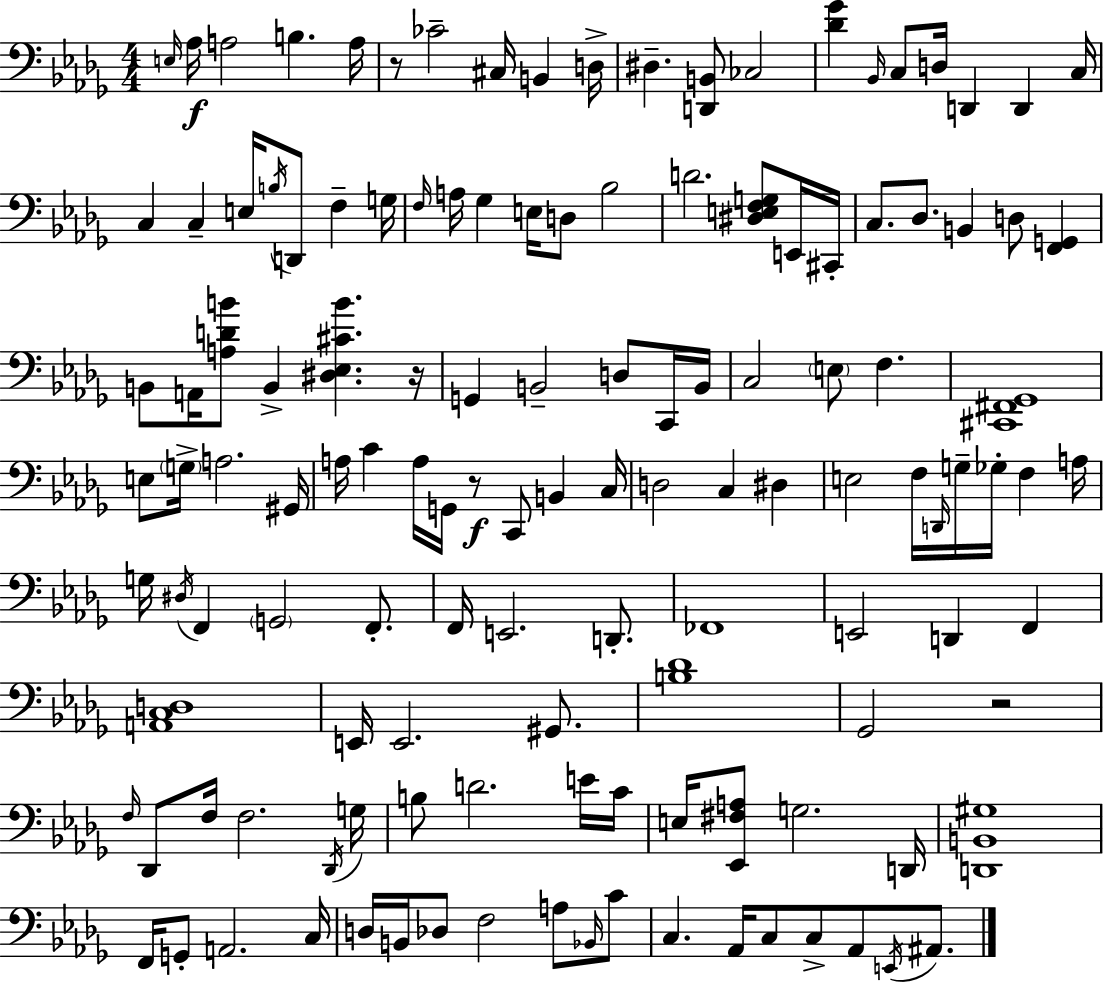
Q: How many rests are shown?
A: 4